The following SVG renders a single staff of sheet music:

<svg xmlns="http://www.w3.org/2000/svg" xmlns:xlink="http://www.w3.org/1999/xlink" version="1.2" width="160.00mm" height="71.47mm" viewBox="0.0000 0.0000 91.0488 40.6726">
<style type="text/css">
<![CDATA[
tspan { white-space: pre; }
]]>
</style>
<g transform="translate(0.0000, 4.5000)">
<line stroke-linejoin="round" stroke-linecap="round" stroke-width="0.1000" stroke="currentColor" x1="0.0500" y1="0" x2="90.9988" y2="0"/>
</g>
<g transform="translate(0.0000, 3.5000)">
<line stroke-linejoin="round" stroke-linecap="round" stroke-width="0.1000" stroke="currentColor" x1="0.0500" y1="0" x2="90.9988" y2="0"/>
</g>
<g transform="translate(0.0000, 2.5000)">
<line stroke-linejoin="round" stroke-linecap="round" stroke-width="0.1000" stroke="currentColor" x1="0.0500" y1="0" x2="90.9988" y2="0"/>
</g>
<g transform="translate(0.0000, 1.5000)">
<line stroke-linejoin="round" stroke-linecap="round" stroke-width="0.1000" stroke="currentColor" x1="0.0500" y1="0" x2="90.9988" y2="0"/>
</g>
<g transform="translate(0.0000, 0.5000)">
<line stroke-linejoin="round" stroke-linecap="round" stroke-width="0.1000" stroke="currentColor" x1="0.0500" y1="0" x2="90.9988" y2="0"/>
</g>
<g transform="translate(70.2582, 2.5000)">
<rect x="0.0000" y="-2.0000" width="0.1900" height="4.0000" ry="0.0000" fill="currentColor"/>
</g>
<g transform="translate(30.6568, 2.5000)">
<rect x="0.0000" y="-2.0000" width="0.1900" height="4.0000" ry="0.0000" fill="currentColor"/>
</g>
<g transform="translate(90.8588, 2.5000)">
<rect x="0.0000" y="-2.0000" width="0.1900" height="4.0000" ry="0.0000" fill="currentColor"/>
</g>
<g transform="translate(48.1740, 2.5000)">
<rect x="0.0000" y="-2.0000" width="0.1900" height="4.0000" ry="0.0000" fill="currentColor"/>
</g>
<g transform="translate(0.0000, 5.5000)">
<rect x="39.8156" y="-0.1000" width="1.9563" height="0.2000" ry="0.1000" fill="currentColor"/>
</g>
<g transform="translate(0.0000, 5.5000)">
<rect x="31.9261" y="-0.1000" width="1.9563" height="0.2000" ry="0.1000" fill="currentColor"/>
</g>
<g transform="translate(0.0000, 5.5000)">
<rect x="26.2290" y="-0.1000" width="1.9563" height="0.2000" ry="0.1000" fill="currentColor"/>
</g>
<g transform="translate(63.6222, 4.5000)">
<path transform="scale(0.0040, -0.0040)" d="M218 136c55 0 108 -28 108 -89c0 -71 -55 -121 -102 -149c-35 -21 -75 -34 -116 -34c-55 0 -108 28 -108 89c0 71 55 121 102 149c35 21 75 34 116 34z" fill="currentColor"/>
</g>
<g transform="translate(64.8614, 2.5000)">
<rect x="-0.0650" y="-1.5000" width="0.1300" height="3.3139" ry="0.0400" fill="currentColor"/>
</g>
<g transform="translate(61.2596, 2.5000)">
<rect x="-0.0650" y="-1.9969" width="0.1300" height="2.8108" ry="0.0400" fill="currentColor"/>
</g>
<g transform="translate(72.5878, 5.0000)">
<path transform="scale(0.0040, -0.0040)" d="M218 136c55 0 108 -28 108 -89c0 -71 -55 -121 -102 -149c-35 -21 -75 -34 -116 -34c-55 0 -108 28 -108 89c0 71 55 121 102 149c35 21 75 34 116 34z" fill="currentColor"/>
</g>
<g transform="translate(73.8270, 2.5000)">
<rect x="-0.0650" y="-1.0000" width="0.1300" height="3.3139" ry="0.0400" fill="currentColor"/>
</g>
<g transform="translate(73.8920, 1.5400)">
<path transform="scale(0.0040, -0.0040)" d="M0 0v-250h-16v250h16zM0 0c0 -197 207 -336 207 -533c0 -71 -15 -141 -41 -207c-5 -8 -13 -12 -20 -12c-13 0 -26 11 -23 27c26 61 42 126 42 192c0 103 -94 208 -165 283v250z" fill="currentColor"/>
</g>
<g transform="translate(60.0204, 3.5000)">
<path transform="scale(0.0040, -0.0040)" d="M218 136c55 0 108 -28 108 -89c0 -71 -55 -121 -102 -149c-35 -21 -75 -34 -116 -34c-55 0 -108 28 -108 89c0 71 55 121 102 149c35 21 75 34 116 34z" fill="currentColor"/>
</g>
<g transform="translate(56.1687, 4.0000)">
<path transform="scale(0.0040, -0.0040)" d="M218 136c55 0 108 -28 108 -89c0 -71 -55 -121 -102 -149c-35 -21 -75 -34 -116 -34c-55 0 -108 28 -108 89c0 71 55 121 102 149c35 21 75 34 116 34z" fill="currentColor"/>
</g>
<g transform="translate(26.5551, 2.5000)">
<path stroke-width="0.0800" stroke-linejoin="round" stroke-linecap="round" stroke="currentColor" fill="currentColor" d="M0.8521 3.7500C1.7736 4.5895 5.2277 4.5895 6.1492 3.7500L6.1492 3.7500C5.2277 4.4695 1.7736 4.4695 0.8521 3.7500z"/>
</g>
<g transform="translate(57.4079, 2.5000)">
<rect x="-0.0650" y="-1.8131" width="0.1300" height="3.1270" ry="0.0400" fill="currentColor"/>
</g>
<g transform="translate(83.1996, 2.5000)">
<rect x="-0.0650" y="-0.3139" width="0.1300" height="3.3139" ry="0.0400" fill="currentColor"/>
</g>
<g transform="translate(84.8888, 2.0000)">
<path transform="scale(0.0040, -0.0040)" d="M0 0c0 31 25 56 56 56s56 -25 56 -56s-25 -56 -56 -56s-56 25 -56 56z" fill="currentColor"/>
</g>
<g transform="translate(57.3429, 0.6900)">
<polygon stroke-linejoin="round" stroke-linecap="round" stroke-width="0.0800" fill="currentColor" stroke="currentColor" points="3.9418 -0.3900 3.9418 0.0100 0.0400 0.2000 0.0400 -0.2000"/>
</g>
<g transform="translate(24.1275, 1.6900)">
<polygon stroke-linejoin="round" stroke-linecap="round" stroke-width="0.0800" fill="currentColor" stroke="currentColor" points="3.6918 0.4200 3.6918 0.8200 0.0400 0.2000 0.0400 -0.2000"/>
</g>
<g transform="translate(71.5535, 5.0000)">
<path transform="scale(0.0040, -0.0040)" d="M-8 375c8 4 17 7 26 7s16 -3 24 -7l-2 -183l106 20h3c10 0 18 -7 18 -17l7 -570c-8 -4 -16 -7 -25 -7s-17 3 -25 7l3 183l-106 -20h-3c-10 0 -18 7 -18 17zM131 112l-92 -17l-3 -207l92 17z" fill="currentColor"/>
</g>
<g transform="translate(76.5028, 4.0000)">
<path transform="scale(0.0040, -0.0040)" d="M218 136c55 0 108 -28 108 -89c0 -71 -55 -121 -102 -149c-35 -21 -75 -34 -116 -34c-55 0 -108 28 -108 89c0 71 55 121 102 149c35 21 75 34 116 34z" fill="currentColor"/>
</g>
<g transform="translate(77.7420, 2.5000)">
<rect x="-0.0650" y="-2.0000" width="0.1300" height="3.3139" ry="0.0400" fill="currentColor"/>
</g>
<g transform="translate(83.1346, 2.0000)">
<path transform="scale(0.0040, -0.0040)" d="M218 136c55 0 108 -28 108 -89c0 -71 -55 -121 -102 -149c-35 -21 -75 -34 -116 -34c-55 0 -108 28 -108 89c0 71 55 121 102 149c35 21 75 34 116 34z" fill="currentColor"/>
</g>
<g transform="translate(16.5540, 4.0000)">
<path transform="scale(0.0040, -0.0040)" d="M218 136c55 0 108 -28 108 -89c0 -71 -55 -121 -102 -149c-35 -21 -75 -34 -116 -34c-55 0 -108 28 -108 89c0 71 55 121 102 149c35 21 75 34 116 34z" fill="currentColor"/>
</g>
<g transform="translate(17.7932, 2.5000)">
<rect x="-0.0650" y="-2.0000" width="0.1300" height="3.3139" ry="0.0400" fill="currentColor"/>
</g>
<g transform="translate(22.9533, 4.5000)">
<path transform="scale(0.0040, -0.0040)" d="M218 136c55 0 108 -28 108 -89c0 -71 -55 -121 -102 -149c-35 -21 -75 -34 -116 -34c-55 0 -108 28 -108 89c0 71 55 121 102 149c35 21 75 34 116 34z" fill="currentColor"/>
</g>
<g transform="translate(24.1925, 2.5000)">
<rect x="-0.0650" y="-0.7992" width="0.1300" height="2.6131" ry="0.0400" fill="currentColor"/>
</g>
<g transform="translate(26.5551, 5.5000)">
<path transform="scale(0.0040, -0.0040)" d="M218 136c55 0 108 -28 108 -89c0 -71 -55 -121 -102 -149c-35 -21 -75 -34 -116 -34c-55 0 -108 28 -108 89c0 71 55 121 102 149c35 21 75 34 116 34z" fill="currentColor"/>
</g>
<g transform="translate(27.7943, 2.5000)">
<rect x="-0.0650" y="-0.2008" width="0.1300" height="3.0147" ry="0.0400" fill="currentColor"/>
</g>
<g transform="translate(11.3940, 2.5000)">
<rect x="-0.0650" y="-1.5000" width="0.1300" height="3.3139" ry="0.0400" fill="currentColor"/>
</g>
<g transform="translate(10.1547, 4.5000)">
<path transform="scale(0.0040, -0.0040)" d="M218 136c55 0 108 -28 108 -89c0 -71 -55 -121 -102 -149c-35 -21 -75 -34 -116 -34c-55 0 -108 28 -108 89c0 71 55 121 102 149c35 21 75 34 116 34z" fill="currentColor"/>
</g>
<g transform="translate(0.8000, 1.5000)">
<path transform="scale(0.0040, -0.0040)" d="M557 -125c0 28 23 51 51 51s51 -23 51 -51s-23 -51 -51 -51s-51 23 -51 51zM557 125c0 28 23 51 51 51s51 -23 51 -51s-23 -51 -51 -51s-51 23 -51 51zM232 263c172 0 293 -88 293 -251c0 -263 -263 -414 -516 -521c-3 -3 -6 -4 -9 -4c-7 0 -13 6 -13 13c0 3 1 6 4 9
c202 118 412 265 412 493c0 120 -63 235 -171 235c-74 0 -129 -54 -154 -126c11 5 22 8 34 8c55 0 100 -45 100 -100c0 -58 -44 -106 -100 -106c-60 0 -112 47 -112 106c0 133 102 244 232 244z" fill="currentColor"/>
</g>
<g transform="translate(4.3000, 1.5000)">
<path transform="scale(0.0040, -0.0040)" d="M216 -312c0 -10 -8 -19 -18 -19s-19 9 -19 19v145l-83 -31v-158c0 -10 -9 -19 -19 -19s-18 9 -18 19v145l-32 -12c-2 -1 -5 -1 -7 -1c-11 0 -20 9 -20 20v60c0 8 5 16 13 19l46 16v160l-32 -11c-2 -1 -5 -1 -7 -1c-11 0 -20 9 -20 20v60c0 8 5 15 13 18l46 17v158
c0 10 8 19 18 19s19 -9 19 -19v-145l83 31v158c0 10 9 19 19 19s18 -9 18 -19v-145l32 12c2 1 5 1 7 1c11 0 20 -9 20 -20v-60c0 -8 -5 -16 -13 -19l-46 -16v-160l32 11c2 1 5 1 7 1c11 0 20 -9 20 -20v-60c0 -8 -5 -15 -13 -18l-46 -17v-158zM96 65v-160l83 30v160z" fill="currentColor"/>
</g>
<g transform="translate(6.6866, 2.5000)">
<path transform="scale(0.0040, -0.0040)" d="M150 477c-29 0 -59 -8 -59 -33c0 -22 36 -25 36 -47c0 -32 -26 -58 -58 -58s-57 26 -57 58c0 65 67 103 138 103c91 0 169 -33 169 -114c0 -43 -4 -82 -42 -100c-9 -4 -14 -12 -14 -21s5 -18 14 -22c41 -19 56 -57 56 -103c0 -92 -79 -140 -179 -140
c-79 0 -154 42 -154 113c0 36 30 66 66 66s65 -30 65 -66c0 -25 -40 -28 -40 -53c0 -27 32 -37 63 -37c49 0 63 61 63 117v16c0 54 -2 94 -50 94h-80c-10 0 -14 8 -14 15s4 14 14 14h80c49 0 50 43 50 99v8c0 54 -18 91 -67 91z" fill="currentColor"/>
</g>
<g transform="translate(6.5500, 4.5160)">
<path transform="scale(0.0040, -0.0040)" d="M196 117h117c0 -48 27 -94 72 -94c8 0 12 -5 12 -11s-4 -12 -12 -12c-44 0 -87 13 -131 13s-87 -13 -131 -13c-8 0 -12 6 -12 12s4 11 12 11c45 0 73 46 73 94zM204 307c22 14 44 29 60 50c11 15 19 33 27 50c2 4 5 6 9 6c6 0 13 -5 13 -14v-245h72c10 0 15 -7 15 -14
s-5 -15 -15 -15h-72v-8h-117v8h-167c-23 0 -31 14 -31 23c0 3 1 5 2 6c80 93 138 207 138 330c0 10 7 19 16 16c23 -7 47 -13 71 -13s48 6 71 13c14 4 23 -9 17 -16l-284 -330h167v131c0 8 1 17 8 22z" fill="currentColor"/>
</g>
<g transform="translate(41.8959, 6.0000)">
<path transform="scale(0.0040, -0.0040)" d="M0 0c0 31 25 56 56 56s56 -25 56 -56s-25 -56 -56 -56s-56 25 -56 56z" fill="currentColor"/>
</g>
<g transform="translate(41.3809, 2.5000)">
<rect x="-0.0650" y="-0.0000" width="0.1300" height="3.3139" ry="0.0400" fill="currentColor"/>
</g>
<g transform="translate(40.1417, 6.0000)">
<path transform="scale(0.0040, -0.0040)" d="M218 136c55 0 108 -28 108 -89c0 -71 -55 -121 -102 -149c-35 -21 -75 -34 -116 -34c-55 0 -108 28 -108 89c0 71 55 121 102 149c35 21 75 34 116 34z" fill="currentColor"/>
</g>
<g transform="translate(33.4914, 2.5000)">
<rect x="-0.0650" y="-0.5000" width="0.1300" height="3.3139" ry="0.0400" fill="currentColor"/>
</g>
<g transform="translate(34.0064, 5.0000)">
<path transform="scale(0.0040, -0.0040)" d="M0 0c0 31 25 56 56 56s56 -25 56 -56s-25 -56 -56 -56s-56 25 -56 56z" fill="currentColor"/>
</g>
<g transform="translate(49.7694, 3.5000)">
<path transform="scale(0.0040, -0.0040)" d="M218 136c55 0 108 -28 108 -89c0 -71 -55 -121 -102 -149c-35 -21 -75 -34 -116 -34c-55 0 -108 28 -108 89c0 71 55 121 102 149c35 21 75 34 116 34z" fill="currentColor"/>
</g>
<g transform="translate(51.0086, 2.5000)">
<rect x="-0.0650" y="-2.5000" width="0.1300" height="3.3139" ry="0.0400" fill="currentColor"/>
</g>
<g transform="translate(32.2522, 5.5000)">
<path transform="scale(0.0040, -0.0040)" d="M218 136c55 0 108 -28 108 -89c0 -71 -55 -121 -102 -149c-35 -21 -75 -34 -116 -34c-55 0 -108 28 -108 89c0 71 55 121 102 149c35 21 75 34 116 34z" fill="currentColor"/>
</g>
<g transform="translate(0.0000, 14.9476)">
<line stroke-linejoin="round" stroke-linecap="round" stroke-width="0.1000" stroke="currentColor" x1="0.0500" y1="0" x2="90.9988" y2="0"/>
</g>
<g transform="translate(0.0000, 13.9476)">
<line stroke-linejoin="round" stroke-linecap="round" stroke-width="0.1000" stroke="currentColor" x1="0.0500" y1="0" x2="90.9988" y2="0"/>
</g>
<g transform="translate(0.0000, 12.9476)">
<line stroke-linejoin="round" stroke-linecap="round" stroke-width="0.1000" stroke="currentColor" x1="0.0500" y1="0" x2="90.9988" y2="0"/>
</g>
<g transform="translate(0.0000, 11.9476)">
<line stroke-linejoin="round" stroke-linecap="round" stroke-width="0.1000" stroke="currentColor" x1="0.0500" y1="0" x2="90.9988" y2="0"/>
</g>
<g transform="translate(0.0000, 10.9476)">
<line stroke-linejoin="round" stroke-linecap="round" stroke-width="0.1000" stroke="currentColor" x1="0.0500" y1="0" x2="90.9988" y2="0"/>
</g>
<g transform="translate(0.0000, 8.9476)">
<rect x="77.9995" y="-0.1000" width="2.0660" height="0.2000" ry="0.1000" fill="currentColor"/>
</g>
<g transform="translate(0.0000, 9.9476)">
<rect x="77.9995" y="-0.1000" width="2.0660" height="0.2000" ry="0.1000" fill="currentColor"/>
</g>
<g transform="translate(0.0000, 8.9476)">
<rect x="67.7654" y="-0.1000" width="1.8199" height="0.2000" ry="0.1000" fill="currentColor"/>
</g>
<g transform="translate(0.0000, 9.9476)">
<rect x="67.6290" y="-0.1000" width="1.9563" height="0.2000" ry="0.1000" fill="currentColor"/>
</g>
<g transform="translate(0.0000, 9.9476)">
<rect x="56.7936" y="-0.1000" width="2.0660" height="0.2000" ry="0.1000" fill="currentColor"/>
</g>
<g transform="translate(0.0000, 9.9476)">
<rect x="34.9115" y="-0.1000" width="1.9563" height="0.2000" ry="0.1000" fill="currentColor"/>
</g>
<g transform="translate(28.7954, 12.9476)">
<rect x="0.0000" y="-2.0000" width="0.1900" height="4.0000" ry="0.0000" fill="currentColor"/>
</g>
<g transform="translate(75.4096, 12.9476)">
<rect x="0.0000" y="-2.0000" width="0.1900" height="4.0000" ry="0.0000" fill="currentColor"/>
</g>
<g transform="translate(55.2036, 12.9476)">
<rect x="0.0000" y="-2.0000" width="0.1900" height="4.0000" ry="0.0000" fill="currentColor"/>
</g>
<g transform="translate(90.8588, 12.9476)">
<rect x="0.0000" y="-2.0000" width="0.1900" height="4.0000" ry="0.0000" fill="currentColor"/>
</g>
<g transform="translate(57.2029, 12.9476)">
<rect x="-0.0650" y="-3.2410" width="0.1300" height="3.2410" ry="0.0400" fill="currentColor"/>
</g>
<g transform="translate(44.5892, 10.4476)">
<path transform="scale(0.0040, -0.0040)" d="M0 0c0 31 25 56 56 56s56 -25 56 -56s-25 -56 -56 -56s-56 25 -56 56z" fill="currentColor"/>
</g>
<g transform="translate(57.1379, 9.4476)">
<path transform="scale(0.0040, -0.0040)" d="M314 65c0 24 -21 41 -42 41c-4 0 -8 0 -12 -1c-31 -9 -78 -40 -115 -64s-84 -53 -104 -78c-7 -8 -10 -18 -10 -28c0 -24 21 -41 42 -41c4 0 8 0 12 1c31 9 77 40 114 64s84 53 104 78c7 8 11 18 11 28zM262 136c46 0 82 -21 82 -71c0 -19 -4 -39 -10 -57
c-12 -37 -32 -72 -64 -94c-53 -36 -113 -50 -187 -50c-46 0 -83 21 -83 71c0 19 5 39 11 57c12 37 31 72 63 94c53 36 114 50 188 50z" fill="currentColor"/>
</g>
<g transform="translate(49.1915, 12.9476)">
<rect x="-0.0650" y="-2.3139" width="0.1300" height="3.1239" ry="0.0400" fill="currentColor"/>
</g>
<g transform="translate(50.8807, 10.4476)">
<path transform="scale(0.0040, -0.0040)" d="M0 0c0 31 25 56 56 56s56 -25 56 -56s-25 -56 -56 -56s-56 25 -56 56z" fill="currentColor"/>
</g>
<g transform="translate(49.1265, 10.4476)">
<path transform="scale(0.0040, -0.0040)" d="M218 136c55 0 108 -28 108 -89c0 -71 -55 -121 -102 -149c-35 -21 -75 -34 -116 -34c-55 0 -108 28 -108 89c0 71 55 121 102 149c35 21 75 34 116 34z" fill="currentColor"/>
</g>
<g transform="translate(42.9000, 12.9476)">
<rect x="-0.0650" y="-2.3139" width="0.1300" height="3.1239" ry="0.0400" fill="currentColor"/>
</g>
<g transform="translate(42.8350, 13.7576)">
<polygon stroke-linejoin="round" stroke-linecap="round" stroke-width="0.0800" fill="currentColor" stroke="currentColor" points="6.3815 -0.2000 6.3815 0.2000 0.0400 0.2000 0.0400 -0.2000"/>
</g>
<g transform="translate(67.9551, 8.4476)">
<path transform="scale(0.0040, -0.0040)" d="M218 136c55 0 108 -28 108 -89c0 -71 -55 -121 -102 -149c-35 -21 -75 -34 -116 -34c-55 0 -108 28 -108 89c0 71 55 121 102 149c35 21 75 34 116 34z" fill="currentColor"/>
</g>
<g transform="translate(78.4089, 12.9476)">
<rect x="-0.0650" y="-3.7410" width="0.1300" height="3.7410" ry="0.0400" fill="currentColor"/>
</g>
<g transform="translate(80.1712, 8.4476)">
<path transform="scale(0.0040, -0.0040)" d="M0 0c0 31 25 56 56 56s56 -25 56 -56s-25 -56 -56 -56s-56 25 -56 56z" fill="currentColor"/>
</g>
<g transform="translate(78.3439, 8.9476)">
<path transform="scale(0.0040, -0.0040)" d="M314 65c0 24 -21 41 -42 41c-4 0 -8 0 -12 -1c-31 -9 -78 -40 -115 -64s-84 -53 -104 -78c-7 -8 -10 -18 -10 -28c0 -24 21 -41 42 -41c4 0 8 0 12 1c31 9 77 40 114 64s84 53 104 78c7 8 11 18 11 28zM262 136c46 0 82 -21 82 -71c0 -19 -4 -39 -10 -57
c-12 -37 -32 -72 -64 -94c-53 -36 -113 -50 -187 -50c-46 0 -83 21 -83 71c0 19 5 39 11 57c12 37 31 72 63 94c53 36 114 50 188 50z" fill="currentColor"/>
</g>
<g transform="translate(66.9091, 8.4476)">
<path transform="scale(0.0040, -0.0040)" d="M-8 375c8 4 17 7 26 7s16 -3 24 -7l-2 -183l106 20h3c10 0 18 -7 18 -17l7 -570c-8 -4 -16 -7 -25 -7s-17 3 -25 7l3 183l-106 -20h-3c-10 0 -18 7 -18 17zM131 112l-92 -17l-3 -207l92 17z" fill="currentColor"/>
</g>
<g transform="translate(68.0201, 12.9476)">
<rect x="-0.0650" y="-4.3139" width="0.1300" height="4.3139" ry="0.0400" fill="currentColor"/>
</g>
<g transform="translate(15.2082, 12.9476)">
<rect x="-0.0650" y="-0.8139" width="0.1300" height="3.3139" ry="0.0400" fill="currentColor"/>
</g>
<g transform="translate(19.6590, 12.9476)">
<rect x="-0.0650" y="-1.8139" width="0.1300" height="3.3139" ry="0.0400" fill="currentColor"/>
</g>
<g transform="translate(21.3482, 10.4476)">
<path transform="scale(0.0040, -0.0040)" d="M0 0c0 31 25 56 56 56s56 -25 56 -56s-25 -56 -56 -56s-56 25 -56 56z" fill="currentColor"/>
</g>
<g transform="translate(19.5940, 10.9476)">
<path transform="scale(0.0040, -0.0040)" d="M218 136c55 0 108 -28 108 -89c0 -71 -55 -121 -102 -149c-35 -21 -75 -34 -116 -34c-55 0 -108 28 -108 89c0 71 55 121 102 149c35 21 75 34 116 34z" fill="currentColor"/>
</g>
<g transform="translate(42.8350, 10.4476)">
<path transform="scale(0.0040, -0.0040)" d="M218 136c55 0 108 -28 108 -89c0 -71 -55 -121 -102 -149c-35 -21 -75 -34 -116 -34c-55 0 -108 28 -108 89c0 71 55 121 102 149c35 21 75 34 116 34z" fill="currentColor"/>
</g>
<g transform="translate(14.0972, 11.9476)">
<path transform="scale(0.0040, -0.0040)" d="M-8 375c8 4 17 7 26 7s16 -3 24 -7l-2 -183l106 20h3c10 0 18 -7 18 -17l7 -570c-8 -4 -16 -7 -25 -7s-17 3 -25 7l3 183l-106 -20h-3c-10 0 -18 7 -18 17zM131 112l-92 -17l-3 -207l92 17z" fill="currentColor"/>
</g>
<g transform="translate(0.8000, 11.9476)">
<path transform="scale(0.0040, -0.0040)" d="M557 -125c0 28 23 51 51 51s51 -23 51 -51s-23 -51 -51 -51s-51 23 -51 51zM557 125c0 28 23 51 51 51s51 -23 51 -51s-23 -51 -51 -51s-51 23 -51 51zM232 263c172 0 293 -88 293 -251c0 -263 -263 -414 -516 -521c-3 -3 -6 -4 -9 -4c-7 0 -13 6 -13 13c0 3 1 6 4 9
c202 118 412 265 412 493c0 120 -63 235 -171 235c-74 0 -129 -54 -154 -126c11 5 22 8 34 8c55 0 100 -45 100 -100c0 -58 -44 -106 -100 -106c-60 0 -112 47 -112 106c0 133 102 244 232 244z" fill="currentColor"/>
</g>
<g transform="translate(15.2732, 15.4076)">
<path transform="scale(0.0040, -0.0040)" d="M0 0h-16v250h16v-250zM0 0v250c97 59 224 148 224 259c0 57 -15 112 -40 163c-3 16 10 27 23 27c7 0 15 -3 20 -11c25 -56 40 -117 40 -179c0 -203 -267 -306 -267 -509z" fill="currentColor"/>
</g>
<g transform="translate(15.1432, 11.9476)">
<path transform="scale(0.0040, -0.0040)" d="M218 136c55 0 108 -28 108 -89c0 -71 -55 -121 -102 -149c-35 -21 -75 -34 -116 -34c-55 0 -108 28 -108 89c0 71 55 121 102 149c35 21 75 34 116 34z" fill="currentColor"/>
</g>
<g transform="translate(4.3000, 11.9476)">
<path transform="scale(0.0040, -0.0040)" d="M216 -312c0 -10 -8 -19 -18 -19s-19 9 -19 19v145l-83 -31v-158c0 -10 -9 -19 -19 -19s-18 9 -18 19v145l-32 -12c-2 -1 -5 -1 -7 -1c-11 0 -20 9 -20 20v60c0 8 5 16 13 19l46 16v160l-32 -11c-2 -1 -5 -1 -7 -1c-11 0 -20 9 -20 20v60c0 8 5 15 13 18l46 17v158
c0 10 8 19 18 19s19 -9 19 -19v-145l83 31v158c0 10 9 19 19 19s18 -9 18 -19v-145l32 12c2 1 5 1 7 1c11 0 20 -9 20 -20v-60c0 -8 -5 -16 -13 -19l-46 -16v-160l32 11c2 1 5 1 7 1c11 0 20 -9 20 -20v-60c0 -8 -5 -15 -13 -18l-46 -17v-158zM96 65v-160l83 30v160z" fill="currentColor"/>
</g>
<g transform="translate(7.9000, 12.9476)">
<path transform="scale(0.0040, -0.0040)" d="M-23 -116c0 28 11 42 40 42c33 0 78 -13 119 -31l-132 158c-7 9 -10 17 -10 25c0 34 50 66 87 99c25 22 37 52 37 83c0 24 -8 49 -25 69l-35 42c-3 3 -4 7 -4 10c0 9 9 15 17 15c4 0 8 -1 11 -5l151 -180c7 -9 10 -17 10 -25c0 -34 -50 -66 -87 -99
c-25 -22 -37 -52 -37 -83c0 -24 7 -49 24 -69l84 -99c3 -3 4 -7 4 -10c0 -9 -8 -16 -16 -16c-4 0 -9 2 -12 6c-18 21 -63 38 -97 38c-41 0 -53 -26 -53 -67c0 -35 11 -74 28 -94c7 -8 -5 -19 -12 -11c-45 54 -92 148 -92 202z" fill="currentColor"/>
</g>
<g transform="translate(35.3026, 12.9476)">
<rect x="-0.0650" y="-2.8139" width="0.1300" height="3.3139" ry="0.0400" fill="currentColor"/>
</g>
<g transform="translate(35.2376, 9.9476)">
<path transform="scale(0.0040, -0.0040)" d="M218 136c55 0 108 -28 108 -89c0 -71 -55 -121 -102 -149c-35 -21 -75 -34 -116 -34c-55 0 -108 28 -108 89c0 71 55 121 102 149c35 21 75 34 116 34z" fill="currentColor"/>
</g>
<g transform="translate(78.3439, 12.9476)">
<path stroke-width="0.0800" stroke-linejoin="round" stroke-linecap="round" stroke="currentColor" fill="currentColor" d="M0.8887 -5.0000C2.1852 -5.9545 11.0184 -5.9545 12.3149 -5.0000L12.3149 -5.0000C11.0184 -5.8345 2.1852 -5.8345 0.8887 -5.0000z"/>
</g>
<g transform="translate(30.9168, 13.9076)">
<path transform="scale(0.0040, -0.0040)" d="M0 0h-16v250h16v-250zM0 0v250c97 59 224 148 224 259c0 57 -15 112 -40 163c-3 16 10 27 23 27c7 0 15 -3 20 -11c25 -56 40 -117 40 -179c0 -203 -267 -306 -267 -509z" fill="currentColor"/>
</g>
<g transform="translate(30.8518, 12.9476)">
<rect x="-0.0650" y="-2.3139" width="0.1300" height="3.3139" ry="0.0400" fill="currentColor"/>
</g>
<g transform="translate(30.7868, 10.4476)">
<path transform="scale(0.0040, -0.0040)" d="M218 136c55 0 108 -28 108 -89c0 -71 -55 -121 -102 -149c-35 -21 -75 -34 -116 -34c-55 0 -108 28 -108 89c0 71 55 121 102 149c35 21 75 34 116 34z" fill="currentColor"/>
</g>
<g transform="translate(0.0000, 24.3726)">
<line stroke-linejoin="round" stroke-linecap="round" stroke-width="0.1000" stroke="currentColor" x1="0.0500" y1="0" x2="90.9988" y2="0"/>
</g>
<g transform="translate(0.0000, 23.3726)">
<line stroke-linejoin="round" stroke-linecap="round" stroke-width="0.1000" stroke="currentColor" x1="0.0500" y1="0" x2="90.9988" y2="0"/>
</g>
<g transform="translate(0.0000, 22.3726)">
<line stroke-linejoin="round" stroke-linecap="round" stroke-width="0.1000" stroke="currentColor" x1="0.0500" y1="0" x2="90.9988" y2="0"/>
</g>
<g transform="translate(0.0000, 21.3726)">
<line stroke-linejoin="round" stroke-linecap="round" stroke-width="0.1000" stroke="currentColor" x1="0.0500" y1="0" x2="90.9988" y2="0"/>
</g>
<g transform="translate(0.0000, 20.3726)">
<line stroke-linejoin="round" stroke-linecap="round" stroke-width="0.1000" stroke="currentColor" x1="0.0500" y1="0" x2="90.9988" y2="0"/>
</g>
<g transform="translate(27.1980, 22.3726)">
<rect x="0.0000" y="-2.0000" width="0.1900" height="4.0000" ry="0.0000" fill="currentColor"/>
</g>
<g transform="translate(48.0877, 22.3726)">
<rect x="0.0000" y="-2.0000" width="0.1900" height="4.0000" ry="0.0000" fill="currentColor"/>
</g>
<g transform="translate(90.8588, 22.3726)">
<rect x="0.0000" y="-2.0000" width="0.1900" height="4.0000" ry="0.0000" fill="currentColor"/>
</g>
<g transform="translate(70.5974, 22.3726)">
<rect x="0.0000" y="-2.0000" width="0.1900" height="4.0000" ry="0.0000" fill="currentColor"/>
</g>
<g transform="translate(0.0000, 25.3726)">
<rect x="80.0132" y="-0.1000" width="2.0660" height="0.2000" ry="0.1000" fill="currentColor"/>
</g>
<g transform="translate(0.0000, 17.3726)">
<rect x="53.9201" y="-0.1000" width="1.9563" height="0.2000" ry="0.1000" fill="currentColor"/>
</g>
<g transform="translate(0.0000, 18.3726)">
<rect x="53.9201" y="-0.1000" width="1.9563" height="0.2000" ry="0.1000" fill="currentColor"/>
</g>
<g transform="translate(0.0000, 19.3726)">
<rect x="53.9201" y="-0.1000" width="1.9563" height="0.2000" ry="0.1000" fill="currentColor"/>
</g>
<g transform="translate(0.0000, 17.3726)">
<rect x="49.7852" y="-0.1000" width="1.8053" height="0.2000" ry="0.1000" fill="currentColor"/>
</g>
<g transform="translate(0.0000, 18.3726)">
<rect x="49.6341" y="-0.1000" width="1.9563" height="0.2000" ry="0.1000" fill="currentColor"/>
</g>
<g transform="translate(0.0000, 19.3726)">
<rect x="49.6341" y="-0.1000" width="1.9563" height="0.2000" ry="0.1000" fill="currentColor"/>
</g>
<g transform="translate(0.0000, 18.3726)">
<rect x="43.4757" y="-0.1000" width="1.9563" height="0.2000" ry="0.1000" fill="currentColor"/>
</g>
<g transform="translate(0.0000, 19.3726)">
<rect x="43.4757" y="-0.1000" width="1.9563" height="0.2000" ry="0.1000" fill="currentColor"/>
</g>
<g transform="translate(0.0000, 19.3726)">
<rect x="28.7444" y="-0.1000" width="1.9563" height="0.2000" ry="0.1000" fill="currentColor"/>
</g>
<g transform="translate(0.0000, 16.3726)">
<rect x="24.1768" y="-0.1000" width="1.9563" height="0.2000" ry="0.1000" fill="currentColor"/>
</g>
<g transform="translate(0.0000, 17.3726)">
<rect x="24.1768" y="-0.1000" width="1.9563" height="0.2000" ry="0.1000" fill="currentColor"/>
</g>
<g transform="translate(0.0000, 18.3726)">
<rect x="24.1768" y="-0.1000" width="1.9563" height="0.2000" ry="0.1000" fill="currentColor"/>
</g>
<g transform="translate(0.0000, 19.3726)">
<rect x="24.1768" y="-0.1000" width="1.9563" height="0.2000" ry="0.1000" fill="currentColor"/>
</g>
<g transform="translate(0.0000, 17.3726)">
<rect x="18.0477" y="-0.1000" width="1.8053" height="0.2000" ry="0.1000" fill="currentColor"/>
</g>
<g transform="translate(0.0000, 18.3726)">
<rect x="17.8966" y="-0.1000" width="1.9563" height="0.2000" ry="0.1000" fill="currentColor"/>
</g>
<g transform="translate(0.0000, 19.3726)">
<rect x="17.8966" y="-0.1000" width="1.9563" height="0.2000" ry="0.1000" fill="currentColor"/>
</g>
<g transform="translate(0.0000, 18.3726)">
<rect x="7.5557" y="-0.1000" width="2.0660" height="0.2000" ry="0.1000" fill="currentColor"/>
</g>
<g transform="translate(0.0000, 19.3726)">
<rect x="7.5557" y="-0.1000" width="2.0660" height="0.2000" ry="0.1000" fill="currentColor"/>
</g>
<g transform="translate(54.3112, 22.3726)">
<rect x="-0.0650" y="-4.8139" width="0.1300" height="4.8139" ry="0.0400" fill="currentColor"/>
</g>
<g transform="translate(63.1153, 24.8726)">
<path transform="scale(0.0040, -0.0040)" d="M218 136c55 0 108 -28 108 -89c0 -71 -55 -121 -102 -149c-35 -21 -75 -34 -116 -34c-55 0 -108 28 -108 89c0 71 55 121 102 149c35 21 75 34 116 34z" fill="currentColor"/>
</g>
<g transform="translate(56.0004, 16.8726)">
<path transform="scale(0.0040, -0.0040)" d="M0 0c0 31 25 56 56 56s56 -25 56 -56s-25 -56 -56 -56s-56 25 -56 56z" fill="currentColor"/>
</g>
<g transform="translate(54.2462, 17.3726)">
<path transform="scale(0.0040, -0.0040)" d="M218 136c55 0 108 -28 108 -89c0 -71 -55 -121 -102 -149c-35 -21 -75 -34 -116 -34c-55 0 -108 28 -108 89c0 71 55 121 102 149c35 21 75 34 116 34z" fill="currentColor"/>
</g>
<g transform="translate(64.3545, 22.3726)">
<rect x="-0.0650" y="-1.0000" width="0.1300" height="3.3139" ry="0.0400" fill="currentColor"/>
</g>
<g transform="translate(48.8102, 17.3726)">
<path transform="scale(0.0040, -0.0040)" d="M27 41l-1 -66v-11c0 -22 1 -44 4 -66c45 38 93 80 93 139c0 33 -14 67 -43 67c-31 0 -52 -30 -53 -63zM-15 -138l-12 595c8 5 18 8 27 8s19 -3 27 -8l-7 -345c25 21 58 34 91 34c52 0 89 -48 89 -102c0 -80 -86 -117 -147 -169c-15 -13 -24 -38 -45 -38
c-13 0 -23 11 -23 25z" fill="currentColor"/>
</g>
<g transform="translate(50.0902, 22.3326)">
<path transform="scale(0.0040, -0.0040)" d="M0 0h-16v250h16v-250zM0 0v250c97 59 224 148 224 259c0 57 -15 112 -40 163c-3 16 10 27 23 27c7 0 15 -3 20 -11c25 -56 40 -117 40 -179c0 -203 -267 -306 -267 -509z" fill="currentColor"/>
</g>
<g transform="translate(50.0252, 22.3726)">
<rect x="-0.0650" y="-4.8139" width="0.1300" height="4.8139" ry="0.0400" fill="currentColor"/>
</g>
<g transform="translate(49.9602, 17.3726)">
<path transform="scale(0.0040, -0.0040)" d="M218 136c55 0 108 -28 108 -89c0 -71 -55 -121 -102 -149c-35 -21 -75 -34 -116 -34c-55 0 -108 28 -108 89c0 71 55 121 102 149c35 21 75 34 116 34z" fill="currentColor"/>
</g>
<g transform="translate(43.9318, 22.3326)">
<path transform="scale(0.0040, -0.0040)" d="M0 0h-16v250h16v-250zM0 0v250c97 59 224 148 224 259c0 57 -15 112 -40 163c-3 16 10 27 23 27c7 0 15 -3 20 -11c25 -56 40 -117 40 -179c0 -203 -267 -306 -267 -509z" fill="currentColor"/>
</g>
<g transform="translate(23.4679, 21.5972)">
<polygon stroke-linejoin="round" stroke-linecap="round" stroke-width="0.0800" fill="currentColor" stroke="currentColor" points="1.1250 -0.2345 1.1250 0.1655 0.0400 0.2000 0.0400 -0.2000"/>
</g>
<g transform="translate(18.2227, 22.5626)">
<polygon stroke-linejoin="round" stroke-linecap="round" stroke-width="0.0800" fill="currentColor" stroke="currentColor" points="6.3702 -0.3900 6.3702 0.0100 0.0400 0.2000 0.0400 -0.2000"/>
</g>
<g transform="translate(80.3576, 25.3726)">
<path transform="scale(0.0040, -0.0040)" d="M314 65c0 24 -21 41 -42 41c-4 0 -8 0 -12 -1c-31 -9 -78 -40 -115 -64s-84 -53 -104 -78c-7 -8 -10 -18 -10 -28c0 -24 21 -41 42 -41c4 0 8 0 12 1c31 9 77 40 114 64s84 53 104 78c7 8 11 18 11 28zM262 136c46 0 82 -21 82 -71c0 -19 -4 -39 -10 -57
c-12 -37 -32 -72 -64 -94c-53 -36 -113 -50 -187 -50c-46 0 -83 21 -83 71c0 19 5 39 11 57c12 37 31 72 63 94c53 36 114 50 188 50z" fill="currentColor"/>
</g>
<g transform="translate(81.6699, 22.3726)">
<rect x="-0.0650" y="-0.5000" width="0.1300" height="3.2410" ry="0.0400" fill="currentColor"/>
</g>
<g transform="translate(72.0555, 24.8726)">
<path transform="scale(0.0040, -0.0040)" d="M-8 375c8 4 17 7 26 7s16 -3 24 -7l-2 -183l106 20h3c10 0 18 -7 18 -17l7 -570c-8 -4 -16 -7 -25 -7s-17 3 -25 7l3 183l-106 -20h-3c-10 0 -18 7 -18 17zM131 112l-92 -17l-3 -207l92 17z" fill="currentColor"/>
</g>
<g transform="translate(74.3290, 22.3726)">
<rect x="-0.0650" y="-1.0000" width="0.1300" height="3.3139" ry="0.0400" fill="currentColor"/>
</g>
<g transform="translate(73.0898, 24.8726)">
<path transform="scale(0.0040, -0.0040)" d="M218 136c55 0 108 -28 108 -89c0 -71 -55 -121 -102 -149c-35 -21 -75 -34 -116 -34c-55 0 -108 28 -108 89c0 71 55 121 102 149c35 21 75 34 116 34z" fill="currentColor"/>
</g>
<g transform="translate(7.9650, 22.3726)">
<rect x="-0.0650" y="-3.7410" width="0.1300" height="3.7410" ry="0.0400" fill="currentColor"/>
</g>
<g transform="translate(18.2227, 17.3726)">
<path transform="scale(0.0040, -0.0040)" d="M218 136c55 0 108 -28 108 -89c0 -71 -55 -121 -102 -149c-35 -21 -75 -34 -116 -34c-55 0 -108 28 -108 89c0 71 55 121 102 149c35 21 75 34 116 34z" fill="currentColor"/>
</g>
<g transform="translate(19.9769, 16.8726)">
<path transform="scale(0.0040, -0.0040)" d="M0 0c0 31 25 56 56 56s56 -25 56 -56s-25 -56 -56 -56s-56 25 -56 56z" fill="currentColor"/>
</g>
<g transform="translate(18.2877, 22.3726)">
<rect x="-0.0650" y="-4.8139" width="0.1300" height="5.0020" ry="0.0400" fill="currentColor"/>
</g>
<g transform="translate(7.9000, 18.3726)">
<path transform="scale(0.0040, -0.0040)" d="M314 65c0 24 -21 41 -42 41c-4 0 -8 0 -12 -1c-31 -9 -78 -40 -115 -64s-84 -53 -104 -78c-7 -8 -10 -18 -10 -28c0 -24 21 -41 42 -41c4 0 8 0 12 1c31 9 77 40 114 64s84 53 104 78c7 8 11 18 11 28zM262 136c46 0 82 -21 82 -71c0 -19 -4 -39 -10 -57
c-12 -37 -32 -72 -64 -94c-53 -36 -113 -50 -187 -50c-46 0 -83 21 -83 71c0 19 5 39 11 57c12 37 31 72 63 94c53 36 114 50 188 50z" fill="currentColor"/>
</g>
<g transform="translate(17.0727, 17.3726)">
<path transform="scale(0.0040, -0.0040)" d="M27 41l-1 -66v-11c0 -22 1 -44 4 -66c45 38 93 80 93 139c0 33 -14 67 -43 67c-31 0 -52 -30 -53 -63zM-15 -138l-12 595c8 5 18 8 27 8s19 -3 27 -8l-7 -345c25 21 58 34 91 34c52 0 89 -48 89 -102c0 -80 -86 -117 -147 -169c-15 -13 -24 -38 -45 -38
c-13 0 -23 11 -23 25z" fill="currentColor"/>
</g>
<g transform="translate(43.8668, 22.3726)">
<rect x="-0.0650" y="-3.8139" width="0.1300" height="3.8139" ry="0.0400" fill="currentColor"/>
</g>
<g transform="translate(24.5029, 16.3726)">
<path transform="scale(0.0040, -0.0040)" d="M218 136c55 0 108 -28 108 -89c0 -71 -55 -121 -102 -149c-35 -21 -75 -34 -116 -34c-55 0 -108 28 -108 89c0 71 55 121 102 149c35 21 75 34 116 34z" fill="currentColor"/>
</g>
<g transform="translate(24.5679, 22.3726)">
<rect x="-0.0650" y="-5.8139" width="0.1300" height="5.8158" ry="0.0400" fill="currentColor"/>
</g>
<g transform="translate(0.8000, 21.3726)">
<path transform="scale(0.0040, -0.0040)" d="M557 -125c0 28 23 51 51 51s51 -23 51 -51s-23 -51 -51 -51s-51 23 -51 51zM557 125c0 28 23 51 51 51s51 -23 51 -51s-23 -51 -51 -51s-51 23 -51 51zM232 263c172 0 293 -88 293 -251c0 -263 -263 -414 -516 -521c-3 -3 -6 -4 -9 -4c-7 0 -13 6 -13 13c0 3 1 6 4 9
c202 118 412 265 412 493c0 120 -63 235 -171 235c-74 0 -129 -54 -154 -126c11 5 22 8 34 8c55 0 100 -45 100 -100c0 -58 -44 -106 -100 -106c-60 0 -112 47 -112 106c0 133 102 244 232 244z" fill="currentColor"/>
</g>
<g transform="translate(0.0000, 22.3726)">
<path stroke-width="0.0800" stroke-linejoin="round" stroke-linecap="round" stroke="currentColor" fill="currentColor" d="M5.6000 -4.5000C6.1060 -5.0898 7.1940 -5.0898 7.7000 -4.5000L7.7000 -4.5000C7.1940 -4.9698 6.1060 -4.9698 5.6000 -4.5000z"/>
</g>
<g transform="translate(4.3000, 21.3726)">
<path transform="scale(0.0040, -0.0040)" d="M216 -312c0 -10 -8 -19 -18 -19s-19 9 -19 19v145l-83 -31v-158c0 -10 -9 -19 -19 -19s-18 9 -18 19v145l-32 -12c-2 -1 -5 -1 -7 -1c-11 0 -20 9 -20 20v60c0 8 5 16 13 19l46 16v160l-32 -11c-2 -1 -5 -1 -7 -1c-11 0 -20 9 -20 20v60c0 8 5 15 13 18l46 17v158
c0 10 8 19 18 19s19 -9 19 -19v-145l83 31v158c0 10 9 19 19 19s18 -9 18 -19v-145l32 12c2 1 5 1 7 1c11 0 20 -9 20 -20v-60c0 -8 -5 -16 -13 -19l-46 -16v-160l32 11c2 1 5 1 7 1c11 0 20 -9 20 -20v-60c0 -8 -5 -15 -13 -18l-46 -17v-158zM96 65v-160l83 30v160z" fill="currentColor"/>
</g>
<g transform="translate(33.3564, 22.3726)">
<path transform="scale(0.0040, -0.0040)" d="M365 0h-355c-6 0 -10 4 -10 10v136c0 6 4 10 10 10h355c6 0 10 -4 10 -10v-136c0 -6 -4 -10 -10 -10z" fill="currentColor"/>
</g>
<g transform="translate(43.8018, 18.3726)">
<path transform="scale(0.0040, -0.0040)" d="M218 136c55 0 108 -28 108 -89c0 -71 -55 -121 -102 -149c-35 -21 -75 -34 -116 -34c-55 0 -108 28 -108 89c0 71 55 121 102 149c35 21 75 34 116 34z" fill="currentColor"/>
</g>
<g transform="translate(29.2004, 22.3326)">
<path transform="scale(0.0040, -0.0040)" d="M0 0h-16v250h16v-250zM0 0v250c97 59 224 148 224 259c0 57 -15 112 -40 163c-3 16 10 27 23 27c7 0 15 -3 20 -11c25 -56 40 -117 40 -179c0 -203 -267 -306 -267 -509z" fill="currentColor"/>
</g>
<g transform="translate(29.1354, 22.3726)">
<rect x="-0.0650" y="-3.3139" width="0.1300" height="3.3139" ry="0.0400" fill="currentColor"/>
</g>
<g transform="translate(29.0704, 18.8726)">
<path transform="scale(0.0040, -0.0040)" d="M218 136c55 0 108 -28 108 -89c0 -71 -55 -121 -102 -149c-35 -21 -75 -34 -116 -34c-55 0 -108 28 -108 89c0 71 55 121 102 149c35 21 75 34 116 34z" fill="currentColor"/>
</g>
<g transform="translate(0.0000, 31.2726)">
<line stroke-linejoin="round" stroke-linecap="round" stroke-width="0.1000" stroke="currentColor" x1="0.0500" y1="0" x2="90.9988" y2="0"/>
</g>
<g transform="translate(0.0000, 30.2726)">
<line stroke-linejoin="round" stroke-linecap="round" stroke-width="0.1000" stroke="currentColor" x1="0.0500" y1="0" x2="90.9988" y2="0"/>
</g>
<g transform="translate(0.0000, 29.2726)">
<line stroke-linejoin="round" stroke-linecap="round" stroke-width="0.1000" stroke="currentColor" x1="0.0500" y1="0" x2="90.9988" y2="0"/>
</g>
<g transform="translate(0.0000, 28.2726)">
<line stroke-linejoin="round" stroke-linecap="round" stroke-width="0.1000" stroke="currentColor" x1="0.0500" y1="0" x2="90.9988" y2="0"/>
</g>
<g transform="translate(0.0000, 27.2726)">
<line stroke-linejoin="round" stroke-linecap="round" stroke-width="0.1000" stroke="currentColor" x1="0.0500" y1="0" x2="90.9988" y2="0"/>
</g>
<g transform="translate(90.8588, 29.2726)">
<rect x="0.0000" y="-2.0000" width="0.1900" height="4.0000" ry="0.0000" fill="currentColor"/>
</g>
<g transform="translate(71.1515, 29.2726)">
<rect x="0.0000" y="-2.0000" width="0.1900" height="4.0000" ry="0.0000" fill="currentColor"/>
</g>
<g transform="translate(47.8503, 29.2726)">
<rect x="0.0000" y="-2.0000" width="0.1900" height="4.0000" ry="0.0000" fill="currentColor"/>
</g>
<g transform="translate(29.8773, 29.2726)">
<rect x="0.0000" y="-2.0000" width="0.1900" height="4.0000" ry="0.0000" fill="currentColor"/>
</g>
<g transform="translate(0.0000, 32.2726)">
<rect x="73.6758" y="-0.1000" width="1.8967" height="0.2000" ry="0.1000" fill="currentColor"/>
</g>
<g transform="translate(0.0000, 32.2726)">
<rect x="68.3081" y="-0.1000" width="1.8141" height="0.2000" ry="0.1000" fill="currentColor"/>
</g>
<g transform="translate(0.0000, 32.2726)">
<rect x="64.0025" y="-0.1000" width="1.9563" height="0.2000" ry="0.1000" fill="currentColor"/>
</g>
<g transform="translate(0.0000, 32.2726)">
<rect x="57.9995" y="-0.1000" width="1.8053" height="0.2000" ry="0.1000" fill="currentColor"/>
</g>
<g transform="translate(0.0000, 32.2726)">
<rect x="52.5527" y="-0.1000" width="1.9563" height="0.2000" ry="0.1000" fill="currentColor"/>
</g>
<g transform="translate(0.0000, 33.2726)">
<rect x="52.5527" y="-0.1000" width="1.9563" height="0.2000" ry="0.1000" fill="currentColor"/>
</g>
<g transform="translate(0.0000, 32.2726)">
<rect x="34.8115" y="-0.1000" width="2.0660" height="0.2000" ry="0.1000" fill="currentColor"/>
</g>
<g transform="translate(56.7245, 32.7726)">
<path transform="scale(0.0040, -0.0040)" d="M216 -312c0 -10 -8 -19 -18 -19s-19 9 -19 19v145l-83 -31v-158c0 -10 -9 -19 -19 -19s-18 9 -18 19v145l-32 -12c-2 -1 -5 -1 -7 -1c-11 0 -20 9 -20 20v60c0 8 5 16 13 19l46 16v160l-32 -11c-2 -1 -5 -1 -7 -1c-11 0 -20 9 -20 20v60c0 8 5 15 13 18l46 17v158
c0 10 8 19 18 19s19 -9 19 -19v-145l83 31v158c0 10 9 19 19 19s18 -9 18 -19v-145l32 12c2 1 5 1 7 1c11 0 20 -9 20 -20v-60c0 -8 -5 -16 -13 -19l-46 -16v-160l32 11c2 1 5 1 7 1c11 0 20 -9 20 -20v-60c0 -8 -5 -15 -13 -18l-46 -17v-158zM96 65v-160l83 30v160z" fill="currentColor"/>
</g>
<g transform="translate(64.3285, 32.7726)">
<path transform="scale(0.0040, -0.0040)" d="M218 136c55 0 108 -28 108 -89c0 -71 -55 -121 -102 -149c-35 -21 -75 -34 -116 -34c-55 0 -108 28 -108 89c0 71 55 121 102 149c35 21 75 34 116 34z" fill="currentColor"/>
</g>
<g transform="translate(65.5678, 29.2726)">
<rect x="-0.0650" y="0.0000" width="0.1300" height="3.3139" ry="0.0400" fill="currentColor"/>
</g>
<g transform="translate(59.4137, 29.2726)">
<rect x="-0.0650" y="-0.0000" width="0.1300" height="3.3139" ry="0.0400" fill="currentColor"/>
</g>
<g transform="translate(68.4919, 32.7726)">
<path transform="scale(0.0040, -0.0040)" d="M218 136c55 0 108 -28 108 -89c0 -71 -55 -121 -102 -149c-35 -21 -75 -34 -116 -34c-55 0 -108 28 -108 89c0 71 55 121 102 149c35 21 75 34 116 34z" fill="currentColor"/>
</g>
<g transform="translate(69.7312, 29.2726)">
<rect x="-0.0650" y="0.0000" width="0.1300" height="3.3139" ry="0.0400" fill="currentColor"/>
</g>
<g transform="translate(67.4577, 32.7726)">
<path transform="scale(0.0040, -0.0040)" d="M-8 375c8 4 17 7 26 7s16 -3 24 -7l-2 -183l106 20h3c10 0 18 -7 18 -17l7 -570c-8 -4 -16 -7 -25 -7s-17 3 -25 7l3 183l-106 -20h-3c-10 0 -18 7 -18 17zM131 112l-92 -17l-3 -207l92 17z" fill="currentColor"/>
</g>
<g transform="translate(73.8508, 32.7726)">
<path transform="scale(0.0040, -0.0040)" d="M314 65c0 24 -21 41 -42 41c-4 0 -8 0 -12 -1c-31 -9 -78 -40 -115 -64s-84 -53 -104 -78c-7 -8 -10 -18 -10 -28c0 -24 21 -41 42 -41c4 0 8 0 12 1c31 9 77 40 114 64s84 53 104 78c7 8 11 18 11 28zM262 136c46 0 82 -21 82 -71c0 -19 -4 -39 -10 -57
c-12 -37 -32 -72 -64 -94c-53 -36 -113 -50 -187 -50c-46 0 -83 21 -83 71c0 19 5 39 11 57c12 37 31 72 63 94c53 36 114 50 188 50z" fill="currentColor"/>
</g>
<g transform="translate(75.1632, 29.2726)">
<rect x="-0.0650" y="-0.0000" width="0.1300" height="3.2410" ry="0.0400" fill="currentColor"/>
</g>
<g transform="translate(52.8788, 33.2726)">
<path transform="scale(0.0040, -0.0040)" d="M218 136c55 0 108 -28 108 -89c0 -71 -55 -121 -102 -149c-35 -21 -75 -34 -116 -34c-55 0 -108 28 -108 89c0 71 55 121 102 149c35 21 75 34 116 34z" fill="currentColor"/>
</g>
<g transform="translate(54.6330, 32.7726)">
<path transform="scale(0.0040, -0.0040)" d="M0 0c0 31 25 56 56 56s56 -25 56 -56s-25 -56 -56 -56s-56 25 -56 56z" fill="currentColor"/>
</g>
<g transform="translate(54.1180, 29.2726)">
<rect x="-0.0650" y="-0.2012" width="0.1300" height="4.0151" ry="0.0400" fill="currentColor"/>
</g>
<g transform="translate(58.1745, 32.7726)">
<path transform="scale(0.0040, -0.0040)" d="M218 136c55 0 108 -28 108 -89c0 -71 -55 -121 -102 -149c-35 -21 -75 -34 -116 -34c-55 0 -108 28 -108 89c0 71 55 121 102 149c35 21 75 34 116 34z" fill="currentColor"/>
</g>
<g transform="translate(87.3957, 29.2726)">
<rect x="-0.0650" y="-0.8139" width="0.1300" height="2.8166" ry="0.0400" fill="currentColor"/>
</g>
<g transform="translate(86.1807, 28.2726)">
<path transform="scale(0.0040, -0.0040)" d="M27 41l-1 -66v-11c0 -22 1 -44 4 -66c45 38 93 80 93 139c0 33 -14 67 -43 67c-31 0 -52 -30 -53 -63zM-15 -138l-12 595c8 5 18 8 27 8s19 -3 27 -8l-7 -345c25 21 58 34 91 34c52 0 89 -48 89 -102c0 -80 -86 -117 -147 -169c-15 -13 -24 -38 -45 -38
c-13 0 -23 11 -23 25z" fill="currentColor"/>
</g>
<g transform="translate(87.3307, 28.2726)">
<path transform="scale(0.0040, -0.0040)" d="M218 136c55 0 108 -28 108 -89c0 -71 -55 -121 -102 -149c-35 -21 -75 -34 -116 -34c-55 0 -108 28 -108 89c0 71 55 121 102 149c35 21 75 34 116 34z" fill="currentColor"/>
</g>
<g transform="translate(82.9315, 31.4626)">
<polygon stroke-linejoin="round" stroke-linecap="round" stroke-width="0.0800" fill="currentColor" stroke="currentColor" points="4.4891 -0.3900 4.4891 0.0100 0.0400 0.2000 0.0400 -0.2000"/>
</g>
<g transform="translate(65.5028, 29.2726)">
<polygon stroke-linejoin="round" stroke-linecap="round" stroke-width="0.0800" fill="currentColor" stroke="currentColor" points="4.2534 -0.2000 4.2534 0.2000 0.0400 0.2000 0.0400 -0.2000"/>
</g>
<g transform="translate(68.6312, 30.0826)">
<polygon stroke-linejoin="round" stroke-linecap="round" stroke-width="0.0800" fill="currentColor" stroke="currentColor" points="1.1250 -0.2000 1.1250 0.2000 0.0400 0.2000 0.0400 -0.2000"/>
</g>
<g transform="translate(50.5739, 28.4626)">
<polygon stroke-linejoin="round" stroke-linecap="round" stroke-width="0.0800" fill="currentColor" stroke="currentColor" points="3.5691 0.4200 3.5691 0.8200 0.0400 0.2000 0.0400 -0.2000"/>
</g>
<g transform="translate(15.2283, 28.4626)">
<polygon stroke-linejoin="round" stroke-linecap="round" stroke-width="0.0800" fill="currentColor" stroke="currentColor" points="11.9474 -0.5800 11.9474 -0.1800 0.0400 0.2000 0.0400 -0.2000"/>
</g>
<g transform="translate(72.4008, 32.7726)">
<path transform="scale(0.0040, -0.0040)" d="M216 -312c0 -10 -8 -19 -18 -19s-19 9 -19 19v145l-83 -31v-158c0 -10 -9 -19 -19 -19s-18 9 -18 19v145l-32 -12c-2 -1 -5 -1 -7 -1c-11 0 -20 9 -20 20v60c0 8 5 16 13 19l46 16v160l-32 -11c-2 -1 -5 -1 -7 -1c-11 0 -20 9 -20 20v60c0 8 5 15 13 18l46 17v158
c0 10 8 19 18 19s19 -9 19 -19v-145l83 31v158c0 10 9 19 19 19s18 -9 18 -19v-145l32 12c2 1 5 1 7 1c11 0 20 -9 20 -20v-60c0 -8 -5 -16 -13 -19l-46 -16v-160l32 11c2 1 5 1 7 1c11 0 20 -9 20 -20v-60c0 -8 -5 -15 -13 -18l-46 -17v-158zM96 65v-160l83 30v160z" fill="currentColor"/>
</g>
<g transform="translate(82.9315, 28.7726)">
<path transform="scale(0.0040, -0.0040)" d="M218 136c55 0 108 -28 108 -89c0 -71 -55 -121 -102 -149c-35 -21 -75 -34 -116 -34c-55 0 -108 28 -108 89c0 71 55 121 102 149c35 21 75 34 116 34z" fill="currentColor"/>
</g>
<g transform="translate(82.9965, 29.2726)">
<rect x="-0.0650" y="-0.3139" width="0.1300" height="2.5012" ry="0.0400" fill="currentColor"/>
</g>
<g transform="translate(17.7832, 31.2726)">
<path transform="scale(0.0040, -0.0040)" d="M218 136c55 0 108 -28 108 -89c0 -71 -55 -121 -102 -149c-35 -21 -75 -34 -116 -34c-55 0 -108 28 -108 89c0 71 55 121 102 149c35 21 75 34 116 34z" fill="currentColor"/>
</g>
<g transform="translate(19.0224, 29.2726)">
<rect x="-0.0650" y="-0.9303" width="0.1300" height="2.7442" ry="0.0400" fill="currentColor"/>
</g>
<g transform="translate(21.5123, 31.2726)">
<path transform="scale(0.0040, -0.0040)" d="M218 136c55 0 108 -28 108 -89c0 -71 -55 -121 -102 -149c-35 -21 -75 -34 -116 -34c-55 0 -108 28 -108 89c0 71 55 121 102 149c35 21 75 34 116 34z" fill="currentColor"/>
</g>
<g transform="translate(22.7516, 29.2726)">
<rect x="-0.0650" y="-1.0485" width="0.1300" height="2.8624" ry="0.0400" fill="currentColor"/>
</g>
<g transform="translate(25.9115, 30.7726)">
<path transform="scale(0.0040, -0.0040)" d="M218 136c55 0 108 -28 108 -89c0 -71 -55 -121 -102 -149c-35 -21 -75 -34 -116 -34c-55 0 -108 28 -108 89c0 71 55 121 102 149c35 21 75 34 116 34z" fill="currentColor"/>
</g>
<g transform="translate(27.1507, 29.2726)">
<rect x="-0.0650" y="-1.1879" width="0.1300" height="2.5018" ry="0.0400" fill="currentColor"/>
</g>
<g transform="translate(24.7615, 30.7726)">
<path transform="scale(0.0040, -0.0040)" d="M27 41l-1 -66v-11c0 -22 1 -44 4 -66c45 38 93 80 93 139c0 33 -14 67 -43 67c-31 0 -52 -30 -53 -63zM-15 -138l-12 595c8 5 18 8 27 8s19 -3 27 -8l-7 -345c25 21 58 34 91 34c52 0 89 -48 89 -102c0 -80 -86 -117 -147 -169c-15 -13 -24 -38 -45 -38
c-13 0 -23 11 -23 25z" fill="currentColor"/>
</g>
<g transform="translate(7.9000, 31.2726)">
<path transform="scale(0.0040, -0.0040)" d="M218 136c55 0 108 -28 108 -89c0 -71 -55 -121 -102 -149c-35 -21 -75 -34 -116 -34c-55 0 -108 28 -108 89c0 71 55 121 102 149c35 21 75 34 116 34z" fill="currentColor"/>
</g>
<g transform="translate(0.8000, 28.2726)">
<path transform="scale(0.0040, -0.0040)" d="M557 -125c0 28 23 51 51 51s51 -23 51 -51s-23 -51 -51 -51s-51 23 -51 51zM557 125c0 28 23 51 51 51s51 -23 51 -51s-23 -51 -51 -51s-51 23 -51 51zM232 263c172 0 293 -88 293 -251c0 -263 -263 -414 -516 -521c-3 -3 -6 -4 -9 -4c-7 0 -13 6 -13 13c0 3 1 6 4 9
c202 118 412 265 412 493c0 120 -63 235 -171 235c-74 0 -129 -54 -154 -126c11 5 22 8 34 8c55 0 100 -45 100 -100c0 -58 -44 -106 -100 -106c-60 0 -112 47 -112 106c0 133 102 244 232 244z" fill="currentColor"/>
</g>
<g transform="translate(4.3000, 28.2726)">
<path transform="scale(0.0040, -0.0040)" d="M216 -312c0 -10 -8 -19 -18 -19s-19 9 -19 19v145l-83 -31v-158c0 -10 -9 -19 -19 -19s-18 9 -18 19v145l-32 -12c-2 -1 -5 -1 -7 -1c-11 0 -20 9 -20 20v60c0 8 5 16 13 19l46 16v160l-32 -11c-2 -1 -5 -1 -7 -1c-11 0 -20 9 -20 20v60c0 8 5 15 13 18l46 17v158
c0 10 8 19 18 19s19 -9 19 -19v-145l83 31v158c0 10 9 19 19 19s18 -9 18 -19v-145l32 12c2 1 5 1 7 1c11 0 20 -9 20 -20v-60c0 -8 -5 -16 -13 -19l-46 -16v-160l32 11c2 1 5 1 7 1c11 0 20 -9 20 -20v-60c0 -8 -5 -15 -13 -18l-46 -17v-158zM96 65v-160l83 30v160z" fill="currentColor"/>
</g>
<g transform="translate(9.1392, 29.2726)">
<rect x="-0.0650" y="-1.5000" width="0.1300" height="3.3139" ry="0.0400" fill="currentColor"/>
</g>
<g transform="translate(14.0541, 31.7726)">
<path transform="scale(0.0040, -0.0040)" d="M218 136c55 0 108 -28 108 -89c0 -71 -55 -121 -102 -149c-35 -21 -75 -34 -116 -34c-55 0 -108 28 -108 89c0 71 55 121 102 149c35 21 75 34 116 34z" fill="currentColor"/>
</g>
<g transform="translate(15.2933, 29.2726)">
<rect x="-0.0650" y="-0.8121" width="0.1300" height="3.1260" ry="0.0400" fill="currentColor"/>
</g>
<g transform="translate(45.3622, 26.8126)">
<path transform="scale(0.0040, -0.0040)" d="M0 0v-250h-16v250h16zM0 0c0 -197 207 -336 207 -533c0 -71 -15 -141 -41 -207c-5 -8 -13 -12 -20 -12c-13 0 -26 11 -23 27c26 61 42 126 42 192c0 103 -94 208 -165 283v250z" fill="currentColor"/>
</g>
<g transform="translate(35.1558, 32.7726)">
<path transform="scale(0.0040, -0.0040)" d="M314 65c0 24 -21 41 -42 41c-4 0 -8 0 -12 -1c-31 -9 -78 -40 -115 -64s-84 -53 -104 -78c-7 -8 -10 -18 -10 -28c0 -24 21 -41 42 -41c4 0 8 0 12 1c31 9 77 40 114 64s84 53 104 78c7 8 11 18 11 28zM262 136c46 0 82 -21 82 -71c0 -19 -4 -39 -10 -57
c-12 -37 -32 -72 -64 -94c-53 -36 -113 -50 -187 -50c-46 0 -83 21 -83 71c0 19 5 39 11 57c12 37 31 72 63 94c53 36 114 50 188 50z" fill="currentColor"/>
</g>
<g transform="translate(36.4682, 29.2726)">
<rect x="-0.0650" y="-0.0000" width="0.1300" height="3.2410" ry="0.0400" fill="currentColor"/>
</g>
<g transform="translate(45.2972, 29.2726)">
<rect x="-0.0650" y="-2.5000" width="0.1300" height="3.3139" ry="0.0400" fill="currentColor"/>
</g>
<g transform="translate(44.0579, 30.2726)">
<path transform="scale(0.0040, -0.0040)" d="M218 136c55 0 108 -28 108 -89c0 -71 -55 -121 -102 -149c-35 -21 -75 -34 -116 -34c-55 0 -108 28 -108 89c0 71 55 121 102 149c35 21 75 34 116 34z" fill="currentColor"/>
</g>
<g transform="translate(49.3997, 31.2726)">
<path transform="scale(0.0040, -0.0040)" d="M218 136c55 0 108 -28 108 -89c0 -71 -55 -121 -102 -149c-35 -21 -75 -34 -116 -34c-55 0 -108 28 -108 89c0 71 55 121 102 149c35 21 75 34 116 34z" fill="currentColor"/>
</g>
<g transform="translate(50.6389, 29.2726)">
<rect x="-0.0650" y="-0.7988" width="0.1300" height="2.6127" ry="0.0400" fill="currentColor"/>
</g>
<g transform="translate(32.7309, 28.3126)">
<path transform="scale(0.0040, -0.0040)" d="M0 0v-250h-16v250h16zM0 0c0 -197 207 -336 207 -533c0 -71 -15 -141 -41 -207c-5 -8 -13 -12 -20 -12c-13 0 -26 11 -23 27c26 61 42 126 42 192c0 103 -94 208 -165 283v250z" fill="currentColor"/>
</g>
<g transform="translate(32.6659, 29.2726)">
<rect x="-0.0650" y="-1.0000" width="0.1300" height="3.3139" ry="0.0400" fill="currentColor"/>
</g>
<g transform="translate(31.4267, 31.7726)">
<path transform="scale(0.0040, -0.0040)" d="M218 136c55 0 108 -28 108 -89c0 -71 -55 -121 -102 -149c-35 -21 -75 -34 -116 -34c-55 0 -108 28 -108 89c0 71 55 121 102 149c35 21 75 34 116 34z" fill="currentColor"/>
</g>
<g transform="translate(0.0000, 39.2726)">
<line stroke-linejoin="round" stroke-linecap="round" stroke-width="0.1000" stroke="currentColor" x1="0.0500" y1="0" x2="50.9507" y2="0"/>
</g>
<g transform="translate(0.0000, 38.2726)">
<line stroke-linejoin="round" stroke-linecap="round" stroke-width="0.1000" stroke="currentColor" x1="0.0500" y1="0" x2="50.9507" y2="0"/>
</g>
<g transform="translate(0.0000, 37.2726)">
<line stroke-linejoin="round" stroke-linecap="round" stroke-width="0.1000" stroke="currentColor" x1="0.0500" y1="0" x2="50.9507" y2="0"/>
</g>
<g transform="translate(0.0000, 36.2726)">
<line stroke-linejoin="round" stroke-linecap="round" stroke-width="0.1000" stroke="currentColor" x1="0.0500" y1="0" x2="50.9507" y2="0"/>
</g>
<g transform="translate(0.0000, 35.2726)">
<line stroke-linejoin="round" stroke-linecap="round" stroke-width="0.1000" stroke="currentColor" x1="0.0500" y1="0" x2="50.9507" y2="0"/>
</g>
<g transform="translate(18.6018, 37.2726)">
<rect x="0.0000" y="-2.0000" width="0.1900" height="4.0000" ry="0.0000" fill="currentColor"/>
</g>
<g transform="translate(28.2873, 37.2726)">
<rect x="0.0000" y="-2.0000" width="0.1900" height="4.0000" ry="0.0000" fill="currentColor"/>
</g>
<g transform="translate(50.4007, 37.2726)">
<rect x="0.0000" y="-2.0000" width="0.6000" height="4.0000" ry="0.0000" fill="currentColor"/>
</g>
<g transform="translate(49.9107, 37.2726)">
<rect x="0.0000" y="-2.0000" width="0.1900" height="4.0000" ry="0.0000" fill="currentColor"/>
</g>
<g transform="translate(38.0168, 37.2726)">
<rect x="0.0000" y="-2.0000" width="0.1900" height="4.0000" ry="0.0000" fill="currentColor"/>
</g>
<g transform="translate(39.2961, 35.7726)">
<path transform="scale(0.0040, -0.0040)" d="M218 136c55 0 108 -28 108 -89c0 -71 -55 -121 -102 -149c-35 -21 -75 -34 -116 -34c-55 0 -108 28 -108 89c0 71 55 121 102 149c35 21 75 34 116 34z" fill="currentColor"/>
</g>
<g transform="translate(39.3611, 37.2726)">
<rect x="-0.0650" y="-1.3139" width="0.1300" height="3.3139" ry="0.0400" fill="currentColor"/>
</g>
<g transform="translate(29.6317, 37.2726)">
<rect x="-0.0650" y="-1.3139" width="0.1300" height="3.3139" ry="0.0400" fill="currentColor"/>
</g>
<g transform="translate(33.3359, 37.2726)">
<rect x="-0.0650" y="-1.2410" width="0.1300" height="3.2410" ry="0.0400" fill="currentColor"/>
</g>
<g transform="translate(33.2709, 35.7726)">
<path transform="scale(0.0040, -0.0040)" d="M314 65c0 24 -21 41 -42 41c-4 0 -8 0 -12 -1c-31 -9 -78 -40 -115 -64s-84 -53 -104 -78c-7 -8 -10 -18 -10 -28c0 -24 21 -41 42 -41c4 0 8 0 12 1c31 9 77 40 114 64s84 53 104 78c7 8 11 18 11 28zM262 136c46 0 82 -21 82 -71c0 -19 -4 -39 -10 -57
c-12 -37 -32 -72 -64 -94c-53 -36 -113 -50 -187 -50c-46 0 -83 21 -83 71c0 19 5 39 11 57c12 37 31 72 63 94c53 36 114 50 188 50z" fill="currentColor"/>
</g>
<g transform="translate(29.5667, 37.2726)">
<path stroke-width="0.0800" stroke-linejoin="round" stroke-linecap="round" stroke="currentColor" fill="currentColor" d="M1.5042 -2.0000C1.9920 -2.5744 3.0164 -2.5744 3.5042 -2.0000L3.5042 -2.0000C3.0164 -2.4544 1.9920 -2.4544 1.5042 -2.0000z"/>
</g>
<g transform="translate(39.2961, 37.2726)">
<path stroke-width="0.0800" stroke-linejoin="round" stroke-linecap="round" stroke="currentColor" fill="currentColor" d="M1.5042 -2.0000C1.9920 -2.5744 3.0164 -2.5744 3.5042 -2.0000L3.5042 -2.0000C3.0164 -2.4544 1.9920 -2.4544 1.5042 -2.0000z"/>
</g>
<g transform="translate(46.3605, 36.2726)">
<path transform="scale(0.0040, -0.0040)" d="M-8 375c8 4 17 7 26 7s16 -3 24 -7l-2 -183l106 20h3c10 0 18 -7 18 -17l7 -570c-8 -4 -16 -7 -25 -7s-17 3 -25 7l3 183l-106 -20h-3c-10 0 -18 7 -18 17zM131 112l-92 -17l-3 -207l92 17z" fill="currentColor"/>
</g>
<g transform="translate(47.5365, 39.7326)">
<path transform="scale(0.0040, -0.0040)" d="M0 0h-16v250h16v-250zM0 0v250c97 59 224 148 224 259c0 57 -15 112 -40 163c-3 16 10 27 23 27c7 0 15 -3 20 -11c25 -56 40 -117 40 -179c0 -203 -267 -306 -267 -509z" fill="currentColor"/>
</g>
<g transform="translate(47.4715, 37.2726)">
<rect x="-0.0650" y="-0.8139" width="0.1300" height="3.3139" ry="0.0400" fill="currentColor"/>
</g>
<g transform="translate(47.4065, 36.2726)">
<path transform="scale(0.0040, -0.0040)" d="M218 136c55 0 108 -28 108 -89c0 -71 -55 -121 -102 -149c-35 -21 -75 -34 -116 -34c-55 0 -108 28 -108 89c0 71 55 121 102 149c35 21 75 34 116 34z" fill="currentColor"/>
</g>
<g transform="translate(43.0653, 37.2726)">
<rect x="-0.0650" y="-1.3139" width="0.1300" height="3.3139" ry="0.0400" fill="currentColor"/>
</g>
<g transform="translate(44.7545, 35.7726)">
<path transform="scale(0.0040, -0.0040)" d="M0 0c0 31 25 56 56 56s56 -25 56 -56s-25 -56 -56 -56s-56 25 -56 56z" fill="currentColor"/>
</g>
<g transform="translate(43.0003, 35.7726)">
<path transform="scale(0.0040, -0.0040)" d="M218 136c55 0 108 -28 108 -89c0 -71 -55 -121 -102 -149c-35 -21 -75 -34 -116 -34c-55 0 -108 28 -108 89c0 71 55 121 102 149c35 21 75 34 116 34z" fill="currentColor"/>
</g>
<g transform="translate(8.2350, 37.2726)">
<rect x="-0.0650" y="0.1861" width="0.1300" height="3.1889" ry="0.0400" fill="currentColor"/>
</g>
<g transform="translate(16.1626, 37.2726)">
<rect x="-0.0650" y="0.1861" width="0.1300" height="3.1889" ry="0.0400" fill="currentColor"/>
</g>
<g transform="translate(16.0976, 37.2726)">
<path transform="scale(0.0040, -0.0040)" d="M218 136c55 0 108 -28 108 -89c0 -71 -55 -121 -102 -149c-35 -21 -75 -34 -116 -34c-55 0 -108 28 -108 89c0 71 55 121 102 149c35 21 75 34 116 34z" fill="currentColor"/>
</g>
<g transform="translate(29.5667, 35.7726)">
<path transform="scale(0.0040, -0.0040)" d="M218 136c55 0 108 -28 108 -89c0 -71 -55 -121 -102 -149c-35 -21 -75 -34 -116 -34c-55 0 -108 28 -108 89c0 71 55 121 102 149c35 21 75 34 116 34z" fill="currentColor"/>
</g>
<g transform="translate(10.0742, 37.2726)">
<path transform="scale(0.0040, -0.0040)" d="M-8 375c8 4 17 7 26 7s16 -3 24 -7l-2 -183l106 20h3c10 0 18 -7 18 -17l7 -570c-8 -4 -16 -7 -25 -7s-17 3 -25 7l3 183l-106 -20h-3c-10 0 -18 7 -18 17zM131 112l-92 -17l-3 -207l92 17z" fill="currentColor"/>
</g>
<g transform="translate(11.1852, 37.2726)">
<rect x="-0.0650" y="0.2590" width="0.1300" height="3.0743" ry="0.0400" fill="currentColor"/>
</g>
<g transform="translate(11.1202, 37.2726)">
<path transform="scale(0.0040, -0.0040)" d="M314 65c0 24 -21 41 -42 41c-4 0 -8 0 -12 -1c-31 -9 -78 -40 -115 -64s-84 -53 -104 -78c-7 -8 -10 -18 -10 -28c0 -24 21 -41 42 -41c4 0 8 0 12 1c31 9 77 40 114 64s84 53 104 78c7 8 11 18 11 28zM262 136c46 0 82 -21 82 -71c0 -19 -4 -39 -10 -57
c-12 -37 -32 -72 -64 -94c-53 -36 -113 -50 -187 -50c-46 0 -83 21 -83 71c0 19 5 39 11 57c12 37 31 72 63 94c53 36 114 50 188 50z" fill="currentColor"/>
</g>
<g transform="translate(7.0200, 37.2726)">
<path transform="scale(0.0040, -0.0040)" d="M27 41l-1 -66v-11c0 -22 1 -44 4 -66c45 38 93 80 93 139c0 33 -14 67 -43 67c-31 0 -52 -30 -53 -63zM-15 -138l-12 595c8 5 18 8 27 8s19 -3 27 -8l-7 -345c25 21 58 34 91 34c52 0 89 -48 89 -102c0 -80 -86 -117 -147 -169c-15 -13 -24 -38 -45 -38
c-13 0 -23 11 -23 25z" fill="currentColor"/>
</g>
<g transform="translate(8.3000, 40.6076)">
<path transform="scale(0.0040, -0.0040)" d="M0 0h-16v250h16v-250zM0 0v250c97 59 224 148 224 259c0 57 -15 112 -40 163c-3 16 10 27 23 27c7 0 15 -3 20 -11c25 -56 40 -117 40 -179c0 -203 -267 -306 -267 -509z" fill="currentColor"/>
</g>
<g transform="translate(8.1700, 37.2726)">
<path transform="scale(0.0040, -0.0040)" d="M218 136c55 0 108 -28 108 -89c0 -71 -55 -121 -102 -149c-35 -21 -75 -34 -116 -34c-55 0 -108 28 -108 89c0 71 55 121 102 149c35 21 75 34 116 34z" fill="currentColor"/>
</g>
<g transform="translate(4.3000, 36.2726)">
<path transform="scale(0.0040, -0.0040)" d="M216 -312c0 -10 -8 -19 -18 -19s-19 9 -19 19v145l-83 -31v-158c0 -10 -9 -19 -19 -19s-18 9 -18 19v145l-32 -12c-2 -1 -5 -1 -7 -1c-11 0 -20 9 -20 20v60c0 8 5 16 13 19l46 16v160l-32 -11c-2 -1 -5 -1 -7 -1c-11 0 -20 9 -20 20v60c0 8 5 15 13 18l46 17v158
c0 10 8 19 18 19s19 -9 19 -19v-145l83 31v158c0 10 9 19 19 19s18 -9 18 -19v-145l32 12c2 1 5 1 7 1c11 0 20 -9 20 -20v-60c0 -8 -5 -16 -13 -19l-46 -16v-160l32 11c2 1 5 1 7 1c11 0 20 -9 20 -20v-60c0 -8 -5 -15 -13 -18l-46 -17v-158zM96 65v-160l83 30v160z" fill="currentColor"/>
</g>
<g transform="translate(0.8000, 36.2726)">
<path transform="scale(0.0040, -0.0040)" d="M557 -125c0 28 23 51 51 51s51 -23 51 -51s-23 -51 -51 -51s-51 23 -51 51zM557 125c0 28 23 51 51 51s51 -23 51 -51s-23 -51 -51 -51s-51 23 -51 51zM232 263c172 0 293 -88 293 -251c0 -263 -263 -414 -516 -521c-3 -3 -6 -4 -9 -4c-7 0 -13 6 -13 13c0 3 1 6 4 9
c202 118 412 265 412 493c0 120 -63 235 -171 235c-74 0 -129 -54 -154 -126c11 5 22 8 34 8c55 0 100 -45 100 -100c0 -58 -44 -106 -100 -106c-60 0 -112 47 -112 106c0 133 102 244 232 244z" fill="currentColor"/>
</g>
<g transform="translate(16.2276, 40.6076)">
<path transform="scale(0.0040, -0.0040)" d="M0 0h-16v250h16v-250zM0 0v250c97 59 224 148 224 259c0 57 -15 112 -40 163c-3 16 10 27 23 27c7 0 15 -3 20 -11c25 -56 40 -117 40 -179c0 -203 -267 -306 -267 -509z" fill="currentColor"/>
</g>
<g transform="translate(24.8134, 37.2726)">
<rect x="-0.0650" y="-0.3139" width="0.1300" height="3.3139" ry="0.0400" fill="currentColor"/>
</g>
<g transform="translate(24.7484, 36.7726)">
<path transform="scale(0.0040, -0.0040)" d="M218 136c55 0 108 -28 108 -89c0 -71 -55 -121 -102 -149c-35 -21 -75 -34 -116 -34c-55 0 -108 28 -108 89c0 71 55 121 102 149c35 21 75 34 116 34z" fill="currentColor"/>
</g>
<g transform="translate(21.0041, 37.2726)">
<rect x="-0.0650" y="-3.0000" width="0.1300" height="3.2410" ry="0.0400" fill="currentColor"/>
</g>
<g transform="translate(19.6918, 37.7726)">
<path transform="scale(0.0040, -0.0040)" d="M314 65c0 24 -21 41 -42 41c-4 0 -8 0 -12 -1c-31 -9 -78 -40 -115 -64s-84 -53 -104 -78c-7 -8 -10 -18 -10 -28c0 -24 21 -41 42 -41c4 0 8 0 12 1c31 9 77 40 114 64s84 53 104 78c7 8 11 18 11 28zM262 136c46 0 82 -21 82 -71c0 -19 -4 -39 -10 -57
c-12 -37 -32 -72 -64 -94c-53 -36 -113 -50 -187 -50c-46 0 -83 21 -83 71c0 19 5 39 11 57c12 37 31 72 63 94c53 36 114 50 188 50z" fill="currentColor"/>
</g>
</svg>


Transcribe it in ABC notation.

X:1
T:
M:3/4
L:1/8
K:G clef=bass
G,,2 A,,2 G,, E,,- | E,,3 D,,3 | B,,2 A,, B,, G,,2 | =F,, A,,2 E,3 |
z2 =F, A,3 | B, C2 B,3/2 B,3/2 | D4 =F2 | E6- |
E4 _G3/2 B/2 | D z4 E | _G _G3 F,,2 | =F,,2 E,,4 |
G,,2 F,, G,, G,, _A,, | F,, D,,4 B,, | G,, C,,3/2 ^D,,2 ^D,, =D,,/2 | ^D,,4 E, _F, |
_D, =D,4 =D, | C,4 E,2 | G,2- G,4 | G,2- G,3 =F, |]